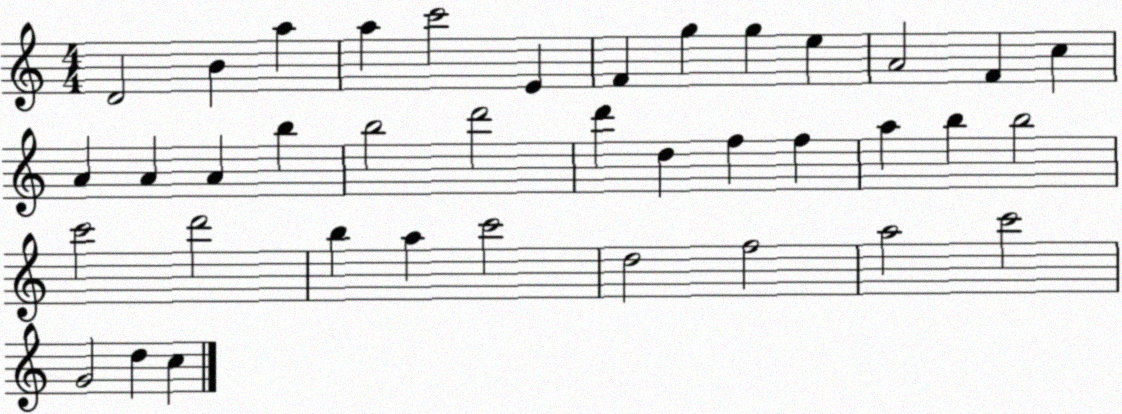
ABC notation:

X:1
T:
M:4/4
L:1/8
K:C
D4 B2 a2 | a2 c'4 E2 | F2 g2 g2 e2 | A4 F2 c2 |
A2 A2 A2 b2 | b4 d'4 | d'2 d2 f2 f2 | a2 b2 b4 |
c'4 d'4 | b2 a2 c'4 | d4 f4 | a4 c'4 |
G4 d2 c2 |]